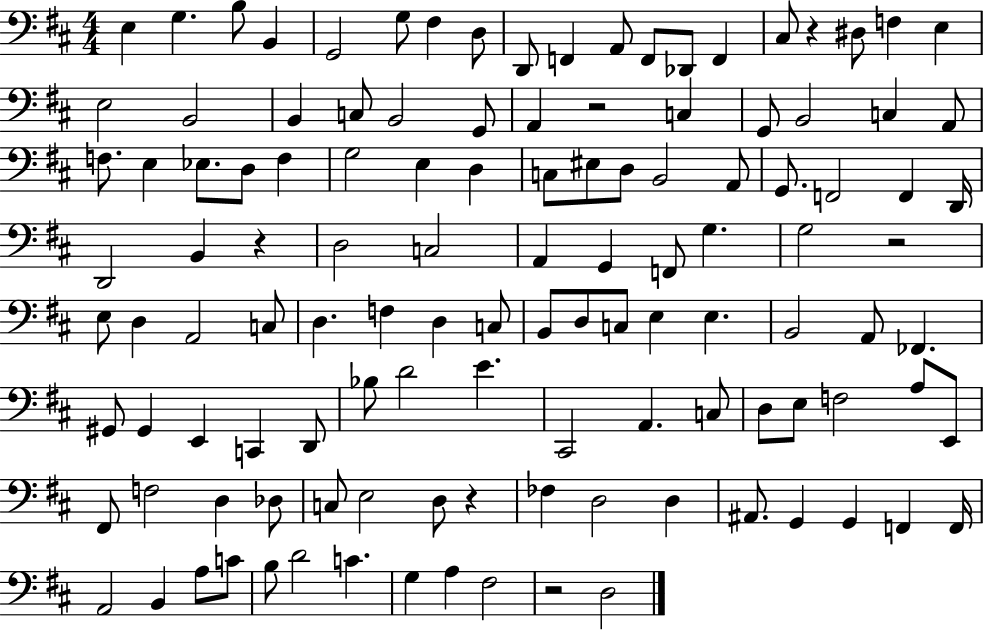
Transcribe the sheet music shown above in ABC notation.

X:1
T:
M:4/4
L:1/8
K:D clef=bass
E,2 G,3 B, B,,2 | G,,4 G, F,2 D, | D,, =F,,2 A,, =F,, _D,, =F,,2 | C, z2 ^D, =F,2 E,2 |
E,4 B,,4 | B,,2 =C, B,,4 G,, | A,,2 z4 =C,2 | G,, B,,4 =C,2 A,, |
=F,3/2 E,2 _E,3/2 D, =F,2 | G,4 E,2 D,2 | =C, ^E, D, B,,4 A,, | G,,3/2 =F,,4 =F,,2 D,,/2 |
D,,4 B,,2 z2 | D,4 =C,4 | A,,2 G,,2 =F,, G,3 | G,4 z4 |
E, D,2 A,,4 =C, | D,3 =F,2 D,2 =C, | B,, D, =C, E,2 E,3 | B,,4 A,, _F,,3 |
^G,, ^G,,2 E,,2 =C,,2 D,, | _B, D4 E3 | C,,4 A,,3 =C, | D, E, =F,4 A, E,, |
F,, =F,4 D,2 _D, | =C, E,4 D, z2 | _F,2 D,4 D,2 | ^A,,3/2 G,,2 G,,2 =F,,2 =F,,/2 |
A,,4 B,,2 A, =C | B, D4 =C3 | G,2 A,2 F,4 | z4 D,4 |]